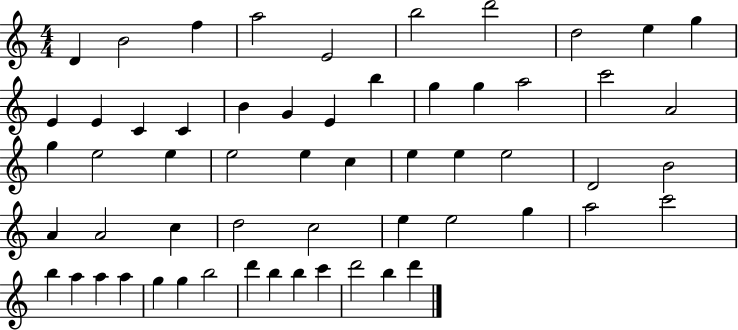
D4/q B4/h F5/q A5/h E4/h B5/h D6/h D5/h E5/q G5/q E4/q E4/q C4/q C4/q B4/q G4/q E4/q B5/q G5/q G5/q A5/h C6/h A4/h G5/q E5/h E5/q E5/h E5/q C5/q E5/q E5/q E5/h D4/h B4/h A4/q A4/h C5/q D5/h C5/h E5/q E5/h G5/q A5/h C6/h B5/q A5/q A5/q A5/q G5/q G5/q B5/h D6/q B5/q B5/q C6/q D6/h B5/q D6/q